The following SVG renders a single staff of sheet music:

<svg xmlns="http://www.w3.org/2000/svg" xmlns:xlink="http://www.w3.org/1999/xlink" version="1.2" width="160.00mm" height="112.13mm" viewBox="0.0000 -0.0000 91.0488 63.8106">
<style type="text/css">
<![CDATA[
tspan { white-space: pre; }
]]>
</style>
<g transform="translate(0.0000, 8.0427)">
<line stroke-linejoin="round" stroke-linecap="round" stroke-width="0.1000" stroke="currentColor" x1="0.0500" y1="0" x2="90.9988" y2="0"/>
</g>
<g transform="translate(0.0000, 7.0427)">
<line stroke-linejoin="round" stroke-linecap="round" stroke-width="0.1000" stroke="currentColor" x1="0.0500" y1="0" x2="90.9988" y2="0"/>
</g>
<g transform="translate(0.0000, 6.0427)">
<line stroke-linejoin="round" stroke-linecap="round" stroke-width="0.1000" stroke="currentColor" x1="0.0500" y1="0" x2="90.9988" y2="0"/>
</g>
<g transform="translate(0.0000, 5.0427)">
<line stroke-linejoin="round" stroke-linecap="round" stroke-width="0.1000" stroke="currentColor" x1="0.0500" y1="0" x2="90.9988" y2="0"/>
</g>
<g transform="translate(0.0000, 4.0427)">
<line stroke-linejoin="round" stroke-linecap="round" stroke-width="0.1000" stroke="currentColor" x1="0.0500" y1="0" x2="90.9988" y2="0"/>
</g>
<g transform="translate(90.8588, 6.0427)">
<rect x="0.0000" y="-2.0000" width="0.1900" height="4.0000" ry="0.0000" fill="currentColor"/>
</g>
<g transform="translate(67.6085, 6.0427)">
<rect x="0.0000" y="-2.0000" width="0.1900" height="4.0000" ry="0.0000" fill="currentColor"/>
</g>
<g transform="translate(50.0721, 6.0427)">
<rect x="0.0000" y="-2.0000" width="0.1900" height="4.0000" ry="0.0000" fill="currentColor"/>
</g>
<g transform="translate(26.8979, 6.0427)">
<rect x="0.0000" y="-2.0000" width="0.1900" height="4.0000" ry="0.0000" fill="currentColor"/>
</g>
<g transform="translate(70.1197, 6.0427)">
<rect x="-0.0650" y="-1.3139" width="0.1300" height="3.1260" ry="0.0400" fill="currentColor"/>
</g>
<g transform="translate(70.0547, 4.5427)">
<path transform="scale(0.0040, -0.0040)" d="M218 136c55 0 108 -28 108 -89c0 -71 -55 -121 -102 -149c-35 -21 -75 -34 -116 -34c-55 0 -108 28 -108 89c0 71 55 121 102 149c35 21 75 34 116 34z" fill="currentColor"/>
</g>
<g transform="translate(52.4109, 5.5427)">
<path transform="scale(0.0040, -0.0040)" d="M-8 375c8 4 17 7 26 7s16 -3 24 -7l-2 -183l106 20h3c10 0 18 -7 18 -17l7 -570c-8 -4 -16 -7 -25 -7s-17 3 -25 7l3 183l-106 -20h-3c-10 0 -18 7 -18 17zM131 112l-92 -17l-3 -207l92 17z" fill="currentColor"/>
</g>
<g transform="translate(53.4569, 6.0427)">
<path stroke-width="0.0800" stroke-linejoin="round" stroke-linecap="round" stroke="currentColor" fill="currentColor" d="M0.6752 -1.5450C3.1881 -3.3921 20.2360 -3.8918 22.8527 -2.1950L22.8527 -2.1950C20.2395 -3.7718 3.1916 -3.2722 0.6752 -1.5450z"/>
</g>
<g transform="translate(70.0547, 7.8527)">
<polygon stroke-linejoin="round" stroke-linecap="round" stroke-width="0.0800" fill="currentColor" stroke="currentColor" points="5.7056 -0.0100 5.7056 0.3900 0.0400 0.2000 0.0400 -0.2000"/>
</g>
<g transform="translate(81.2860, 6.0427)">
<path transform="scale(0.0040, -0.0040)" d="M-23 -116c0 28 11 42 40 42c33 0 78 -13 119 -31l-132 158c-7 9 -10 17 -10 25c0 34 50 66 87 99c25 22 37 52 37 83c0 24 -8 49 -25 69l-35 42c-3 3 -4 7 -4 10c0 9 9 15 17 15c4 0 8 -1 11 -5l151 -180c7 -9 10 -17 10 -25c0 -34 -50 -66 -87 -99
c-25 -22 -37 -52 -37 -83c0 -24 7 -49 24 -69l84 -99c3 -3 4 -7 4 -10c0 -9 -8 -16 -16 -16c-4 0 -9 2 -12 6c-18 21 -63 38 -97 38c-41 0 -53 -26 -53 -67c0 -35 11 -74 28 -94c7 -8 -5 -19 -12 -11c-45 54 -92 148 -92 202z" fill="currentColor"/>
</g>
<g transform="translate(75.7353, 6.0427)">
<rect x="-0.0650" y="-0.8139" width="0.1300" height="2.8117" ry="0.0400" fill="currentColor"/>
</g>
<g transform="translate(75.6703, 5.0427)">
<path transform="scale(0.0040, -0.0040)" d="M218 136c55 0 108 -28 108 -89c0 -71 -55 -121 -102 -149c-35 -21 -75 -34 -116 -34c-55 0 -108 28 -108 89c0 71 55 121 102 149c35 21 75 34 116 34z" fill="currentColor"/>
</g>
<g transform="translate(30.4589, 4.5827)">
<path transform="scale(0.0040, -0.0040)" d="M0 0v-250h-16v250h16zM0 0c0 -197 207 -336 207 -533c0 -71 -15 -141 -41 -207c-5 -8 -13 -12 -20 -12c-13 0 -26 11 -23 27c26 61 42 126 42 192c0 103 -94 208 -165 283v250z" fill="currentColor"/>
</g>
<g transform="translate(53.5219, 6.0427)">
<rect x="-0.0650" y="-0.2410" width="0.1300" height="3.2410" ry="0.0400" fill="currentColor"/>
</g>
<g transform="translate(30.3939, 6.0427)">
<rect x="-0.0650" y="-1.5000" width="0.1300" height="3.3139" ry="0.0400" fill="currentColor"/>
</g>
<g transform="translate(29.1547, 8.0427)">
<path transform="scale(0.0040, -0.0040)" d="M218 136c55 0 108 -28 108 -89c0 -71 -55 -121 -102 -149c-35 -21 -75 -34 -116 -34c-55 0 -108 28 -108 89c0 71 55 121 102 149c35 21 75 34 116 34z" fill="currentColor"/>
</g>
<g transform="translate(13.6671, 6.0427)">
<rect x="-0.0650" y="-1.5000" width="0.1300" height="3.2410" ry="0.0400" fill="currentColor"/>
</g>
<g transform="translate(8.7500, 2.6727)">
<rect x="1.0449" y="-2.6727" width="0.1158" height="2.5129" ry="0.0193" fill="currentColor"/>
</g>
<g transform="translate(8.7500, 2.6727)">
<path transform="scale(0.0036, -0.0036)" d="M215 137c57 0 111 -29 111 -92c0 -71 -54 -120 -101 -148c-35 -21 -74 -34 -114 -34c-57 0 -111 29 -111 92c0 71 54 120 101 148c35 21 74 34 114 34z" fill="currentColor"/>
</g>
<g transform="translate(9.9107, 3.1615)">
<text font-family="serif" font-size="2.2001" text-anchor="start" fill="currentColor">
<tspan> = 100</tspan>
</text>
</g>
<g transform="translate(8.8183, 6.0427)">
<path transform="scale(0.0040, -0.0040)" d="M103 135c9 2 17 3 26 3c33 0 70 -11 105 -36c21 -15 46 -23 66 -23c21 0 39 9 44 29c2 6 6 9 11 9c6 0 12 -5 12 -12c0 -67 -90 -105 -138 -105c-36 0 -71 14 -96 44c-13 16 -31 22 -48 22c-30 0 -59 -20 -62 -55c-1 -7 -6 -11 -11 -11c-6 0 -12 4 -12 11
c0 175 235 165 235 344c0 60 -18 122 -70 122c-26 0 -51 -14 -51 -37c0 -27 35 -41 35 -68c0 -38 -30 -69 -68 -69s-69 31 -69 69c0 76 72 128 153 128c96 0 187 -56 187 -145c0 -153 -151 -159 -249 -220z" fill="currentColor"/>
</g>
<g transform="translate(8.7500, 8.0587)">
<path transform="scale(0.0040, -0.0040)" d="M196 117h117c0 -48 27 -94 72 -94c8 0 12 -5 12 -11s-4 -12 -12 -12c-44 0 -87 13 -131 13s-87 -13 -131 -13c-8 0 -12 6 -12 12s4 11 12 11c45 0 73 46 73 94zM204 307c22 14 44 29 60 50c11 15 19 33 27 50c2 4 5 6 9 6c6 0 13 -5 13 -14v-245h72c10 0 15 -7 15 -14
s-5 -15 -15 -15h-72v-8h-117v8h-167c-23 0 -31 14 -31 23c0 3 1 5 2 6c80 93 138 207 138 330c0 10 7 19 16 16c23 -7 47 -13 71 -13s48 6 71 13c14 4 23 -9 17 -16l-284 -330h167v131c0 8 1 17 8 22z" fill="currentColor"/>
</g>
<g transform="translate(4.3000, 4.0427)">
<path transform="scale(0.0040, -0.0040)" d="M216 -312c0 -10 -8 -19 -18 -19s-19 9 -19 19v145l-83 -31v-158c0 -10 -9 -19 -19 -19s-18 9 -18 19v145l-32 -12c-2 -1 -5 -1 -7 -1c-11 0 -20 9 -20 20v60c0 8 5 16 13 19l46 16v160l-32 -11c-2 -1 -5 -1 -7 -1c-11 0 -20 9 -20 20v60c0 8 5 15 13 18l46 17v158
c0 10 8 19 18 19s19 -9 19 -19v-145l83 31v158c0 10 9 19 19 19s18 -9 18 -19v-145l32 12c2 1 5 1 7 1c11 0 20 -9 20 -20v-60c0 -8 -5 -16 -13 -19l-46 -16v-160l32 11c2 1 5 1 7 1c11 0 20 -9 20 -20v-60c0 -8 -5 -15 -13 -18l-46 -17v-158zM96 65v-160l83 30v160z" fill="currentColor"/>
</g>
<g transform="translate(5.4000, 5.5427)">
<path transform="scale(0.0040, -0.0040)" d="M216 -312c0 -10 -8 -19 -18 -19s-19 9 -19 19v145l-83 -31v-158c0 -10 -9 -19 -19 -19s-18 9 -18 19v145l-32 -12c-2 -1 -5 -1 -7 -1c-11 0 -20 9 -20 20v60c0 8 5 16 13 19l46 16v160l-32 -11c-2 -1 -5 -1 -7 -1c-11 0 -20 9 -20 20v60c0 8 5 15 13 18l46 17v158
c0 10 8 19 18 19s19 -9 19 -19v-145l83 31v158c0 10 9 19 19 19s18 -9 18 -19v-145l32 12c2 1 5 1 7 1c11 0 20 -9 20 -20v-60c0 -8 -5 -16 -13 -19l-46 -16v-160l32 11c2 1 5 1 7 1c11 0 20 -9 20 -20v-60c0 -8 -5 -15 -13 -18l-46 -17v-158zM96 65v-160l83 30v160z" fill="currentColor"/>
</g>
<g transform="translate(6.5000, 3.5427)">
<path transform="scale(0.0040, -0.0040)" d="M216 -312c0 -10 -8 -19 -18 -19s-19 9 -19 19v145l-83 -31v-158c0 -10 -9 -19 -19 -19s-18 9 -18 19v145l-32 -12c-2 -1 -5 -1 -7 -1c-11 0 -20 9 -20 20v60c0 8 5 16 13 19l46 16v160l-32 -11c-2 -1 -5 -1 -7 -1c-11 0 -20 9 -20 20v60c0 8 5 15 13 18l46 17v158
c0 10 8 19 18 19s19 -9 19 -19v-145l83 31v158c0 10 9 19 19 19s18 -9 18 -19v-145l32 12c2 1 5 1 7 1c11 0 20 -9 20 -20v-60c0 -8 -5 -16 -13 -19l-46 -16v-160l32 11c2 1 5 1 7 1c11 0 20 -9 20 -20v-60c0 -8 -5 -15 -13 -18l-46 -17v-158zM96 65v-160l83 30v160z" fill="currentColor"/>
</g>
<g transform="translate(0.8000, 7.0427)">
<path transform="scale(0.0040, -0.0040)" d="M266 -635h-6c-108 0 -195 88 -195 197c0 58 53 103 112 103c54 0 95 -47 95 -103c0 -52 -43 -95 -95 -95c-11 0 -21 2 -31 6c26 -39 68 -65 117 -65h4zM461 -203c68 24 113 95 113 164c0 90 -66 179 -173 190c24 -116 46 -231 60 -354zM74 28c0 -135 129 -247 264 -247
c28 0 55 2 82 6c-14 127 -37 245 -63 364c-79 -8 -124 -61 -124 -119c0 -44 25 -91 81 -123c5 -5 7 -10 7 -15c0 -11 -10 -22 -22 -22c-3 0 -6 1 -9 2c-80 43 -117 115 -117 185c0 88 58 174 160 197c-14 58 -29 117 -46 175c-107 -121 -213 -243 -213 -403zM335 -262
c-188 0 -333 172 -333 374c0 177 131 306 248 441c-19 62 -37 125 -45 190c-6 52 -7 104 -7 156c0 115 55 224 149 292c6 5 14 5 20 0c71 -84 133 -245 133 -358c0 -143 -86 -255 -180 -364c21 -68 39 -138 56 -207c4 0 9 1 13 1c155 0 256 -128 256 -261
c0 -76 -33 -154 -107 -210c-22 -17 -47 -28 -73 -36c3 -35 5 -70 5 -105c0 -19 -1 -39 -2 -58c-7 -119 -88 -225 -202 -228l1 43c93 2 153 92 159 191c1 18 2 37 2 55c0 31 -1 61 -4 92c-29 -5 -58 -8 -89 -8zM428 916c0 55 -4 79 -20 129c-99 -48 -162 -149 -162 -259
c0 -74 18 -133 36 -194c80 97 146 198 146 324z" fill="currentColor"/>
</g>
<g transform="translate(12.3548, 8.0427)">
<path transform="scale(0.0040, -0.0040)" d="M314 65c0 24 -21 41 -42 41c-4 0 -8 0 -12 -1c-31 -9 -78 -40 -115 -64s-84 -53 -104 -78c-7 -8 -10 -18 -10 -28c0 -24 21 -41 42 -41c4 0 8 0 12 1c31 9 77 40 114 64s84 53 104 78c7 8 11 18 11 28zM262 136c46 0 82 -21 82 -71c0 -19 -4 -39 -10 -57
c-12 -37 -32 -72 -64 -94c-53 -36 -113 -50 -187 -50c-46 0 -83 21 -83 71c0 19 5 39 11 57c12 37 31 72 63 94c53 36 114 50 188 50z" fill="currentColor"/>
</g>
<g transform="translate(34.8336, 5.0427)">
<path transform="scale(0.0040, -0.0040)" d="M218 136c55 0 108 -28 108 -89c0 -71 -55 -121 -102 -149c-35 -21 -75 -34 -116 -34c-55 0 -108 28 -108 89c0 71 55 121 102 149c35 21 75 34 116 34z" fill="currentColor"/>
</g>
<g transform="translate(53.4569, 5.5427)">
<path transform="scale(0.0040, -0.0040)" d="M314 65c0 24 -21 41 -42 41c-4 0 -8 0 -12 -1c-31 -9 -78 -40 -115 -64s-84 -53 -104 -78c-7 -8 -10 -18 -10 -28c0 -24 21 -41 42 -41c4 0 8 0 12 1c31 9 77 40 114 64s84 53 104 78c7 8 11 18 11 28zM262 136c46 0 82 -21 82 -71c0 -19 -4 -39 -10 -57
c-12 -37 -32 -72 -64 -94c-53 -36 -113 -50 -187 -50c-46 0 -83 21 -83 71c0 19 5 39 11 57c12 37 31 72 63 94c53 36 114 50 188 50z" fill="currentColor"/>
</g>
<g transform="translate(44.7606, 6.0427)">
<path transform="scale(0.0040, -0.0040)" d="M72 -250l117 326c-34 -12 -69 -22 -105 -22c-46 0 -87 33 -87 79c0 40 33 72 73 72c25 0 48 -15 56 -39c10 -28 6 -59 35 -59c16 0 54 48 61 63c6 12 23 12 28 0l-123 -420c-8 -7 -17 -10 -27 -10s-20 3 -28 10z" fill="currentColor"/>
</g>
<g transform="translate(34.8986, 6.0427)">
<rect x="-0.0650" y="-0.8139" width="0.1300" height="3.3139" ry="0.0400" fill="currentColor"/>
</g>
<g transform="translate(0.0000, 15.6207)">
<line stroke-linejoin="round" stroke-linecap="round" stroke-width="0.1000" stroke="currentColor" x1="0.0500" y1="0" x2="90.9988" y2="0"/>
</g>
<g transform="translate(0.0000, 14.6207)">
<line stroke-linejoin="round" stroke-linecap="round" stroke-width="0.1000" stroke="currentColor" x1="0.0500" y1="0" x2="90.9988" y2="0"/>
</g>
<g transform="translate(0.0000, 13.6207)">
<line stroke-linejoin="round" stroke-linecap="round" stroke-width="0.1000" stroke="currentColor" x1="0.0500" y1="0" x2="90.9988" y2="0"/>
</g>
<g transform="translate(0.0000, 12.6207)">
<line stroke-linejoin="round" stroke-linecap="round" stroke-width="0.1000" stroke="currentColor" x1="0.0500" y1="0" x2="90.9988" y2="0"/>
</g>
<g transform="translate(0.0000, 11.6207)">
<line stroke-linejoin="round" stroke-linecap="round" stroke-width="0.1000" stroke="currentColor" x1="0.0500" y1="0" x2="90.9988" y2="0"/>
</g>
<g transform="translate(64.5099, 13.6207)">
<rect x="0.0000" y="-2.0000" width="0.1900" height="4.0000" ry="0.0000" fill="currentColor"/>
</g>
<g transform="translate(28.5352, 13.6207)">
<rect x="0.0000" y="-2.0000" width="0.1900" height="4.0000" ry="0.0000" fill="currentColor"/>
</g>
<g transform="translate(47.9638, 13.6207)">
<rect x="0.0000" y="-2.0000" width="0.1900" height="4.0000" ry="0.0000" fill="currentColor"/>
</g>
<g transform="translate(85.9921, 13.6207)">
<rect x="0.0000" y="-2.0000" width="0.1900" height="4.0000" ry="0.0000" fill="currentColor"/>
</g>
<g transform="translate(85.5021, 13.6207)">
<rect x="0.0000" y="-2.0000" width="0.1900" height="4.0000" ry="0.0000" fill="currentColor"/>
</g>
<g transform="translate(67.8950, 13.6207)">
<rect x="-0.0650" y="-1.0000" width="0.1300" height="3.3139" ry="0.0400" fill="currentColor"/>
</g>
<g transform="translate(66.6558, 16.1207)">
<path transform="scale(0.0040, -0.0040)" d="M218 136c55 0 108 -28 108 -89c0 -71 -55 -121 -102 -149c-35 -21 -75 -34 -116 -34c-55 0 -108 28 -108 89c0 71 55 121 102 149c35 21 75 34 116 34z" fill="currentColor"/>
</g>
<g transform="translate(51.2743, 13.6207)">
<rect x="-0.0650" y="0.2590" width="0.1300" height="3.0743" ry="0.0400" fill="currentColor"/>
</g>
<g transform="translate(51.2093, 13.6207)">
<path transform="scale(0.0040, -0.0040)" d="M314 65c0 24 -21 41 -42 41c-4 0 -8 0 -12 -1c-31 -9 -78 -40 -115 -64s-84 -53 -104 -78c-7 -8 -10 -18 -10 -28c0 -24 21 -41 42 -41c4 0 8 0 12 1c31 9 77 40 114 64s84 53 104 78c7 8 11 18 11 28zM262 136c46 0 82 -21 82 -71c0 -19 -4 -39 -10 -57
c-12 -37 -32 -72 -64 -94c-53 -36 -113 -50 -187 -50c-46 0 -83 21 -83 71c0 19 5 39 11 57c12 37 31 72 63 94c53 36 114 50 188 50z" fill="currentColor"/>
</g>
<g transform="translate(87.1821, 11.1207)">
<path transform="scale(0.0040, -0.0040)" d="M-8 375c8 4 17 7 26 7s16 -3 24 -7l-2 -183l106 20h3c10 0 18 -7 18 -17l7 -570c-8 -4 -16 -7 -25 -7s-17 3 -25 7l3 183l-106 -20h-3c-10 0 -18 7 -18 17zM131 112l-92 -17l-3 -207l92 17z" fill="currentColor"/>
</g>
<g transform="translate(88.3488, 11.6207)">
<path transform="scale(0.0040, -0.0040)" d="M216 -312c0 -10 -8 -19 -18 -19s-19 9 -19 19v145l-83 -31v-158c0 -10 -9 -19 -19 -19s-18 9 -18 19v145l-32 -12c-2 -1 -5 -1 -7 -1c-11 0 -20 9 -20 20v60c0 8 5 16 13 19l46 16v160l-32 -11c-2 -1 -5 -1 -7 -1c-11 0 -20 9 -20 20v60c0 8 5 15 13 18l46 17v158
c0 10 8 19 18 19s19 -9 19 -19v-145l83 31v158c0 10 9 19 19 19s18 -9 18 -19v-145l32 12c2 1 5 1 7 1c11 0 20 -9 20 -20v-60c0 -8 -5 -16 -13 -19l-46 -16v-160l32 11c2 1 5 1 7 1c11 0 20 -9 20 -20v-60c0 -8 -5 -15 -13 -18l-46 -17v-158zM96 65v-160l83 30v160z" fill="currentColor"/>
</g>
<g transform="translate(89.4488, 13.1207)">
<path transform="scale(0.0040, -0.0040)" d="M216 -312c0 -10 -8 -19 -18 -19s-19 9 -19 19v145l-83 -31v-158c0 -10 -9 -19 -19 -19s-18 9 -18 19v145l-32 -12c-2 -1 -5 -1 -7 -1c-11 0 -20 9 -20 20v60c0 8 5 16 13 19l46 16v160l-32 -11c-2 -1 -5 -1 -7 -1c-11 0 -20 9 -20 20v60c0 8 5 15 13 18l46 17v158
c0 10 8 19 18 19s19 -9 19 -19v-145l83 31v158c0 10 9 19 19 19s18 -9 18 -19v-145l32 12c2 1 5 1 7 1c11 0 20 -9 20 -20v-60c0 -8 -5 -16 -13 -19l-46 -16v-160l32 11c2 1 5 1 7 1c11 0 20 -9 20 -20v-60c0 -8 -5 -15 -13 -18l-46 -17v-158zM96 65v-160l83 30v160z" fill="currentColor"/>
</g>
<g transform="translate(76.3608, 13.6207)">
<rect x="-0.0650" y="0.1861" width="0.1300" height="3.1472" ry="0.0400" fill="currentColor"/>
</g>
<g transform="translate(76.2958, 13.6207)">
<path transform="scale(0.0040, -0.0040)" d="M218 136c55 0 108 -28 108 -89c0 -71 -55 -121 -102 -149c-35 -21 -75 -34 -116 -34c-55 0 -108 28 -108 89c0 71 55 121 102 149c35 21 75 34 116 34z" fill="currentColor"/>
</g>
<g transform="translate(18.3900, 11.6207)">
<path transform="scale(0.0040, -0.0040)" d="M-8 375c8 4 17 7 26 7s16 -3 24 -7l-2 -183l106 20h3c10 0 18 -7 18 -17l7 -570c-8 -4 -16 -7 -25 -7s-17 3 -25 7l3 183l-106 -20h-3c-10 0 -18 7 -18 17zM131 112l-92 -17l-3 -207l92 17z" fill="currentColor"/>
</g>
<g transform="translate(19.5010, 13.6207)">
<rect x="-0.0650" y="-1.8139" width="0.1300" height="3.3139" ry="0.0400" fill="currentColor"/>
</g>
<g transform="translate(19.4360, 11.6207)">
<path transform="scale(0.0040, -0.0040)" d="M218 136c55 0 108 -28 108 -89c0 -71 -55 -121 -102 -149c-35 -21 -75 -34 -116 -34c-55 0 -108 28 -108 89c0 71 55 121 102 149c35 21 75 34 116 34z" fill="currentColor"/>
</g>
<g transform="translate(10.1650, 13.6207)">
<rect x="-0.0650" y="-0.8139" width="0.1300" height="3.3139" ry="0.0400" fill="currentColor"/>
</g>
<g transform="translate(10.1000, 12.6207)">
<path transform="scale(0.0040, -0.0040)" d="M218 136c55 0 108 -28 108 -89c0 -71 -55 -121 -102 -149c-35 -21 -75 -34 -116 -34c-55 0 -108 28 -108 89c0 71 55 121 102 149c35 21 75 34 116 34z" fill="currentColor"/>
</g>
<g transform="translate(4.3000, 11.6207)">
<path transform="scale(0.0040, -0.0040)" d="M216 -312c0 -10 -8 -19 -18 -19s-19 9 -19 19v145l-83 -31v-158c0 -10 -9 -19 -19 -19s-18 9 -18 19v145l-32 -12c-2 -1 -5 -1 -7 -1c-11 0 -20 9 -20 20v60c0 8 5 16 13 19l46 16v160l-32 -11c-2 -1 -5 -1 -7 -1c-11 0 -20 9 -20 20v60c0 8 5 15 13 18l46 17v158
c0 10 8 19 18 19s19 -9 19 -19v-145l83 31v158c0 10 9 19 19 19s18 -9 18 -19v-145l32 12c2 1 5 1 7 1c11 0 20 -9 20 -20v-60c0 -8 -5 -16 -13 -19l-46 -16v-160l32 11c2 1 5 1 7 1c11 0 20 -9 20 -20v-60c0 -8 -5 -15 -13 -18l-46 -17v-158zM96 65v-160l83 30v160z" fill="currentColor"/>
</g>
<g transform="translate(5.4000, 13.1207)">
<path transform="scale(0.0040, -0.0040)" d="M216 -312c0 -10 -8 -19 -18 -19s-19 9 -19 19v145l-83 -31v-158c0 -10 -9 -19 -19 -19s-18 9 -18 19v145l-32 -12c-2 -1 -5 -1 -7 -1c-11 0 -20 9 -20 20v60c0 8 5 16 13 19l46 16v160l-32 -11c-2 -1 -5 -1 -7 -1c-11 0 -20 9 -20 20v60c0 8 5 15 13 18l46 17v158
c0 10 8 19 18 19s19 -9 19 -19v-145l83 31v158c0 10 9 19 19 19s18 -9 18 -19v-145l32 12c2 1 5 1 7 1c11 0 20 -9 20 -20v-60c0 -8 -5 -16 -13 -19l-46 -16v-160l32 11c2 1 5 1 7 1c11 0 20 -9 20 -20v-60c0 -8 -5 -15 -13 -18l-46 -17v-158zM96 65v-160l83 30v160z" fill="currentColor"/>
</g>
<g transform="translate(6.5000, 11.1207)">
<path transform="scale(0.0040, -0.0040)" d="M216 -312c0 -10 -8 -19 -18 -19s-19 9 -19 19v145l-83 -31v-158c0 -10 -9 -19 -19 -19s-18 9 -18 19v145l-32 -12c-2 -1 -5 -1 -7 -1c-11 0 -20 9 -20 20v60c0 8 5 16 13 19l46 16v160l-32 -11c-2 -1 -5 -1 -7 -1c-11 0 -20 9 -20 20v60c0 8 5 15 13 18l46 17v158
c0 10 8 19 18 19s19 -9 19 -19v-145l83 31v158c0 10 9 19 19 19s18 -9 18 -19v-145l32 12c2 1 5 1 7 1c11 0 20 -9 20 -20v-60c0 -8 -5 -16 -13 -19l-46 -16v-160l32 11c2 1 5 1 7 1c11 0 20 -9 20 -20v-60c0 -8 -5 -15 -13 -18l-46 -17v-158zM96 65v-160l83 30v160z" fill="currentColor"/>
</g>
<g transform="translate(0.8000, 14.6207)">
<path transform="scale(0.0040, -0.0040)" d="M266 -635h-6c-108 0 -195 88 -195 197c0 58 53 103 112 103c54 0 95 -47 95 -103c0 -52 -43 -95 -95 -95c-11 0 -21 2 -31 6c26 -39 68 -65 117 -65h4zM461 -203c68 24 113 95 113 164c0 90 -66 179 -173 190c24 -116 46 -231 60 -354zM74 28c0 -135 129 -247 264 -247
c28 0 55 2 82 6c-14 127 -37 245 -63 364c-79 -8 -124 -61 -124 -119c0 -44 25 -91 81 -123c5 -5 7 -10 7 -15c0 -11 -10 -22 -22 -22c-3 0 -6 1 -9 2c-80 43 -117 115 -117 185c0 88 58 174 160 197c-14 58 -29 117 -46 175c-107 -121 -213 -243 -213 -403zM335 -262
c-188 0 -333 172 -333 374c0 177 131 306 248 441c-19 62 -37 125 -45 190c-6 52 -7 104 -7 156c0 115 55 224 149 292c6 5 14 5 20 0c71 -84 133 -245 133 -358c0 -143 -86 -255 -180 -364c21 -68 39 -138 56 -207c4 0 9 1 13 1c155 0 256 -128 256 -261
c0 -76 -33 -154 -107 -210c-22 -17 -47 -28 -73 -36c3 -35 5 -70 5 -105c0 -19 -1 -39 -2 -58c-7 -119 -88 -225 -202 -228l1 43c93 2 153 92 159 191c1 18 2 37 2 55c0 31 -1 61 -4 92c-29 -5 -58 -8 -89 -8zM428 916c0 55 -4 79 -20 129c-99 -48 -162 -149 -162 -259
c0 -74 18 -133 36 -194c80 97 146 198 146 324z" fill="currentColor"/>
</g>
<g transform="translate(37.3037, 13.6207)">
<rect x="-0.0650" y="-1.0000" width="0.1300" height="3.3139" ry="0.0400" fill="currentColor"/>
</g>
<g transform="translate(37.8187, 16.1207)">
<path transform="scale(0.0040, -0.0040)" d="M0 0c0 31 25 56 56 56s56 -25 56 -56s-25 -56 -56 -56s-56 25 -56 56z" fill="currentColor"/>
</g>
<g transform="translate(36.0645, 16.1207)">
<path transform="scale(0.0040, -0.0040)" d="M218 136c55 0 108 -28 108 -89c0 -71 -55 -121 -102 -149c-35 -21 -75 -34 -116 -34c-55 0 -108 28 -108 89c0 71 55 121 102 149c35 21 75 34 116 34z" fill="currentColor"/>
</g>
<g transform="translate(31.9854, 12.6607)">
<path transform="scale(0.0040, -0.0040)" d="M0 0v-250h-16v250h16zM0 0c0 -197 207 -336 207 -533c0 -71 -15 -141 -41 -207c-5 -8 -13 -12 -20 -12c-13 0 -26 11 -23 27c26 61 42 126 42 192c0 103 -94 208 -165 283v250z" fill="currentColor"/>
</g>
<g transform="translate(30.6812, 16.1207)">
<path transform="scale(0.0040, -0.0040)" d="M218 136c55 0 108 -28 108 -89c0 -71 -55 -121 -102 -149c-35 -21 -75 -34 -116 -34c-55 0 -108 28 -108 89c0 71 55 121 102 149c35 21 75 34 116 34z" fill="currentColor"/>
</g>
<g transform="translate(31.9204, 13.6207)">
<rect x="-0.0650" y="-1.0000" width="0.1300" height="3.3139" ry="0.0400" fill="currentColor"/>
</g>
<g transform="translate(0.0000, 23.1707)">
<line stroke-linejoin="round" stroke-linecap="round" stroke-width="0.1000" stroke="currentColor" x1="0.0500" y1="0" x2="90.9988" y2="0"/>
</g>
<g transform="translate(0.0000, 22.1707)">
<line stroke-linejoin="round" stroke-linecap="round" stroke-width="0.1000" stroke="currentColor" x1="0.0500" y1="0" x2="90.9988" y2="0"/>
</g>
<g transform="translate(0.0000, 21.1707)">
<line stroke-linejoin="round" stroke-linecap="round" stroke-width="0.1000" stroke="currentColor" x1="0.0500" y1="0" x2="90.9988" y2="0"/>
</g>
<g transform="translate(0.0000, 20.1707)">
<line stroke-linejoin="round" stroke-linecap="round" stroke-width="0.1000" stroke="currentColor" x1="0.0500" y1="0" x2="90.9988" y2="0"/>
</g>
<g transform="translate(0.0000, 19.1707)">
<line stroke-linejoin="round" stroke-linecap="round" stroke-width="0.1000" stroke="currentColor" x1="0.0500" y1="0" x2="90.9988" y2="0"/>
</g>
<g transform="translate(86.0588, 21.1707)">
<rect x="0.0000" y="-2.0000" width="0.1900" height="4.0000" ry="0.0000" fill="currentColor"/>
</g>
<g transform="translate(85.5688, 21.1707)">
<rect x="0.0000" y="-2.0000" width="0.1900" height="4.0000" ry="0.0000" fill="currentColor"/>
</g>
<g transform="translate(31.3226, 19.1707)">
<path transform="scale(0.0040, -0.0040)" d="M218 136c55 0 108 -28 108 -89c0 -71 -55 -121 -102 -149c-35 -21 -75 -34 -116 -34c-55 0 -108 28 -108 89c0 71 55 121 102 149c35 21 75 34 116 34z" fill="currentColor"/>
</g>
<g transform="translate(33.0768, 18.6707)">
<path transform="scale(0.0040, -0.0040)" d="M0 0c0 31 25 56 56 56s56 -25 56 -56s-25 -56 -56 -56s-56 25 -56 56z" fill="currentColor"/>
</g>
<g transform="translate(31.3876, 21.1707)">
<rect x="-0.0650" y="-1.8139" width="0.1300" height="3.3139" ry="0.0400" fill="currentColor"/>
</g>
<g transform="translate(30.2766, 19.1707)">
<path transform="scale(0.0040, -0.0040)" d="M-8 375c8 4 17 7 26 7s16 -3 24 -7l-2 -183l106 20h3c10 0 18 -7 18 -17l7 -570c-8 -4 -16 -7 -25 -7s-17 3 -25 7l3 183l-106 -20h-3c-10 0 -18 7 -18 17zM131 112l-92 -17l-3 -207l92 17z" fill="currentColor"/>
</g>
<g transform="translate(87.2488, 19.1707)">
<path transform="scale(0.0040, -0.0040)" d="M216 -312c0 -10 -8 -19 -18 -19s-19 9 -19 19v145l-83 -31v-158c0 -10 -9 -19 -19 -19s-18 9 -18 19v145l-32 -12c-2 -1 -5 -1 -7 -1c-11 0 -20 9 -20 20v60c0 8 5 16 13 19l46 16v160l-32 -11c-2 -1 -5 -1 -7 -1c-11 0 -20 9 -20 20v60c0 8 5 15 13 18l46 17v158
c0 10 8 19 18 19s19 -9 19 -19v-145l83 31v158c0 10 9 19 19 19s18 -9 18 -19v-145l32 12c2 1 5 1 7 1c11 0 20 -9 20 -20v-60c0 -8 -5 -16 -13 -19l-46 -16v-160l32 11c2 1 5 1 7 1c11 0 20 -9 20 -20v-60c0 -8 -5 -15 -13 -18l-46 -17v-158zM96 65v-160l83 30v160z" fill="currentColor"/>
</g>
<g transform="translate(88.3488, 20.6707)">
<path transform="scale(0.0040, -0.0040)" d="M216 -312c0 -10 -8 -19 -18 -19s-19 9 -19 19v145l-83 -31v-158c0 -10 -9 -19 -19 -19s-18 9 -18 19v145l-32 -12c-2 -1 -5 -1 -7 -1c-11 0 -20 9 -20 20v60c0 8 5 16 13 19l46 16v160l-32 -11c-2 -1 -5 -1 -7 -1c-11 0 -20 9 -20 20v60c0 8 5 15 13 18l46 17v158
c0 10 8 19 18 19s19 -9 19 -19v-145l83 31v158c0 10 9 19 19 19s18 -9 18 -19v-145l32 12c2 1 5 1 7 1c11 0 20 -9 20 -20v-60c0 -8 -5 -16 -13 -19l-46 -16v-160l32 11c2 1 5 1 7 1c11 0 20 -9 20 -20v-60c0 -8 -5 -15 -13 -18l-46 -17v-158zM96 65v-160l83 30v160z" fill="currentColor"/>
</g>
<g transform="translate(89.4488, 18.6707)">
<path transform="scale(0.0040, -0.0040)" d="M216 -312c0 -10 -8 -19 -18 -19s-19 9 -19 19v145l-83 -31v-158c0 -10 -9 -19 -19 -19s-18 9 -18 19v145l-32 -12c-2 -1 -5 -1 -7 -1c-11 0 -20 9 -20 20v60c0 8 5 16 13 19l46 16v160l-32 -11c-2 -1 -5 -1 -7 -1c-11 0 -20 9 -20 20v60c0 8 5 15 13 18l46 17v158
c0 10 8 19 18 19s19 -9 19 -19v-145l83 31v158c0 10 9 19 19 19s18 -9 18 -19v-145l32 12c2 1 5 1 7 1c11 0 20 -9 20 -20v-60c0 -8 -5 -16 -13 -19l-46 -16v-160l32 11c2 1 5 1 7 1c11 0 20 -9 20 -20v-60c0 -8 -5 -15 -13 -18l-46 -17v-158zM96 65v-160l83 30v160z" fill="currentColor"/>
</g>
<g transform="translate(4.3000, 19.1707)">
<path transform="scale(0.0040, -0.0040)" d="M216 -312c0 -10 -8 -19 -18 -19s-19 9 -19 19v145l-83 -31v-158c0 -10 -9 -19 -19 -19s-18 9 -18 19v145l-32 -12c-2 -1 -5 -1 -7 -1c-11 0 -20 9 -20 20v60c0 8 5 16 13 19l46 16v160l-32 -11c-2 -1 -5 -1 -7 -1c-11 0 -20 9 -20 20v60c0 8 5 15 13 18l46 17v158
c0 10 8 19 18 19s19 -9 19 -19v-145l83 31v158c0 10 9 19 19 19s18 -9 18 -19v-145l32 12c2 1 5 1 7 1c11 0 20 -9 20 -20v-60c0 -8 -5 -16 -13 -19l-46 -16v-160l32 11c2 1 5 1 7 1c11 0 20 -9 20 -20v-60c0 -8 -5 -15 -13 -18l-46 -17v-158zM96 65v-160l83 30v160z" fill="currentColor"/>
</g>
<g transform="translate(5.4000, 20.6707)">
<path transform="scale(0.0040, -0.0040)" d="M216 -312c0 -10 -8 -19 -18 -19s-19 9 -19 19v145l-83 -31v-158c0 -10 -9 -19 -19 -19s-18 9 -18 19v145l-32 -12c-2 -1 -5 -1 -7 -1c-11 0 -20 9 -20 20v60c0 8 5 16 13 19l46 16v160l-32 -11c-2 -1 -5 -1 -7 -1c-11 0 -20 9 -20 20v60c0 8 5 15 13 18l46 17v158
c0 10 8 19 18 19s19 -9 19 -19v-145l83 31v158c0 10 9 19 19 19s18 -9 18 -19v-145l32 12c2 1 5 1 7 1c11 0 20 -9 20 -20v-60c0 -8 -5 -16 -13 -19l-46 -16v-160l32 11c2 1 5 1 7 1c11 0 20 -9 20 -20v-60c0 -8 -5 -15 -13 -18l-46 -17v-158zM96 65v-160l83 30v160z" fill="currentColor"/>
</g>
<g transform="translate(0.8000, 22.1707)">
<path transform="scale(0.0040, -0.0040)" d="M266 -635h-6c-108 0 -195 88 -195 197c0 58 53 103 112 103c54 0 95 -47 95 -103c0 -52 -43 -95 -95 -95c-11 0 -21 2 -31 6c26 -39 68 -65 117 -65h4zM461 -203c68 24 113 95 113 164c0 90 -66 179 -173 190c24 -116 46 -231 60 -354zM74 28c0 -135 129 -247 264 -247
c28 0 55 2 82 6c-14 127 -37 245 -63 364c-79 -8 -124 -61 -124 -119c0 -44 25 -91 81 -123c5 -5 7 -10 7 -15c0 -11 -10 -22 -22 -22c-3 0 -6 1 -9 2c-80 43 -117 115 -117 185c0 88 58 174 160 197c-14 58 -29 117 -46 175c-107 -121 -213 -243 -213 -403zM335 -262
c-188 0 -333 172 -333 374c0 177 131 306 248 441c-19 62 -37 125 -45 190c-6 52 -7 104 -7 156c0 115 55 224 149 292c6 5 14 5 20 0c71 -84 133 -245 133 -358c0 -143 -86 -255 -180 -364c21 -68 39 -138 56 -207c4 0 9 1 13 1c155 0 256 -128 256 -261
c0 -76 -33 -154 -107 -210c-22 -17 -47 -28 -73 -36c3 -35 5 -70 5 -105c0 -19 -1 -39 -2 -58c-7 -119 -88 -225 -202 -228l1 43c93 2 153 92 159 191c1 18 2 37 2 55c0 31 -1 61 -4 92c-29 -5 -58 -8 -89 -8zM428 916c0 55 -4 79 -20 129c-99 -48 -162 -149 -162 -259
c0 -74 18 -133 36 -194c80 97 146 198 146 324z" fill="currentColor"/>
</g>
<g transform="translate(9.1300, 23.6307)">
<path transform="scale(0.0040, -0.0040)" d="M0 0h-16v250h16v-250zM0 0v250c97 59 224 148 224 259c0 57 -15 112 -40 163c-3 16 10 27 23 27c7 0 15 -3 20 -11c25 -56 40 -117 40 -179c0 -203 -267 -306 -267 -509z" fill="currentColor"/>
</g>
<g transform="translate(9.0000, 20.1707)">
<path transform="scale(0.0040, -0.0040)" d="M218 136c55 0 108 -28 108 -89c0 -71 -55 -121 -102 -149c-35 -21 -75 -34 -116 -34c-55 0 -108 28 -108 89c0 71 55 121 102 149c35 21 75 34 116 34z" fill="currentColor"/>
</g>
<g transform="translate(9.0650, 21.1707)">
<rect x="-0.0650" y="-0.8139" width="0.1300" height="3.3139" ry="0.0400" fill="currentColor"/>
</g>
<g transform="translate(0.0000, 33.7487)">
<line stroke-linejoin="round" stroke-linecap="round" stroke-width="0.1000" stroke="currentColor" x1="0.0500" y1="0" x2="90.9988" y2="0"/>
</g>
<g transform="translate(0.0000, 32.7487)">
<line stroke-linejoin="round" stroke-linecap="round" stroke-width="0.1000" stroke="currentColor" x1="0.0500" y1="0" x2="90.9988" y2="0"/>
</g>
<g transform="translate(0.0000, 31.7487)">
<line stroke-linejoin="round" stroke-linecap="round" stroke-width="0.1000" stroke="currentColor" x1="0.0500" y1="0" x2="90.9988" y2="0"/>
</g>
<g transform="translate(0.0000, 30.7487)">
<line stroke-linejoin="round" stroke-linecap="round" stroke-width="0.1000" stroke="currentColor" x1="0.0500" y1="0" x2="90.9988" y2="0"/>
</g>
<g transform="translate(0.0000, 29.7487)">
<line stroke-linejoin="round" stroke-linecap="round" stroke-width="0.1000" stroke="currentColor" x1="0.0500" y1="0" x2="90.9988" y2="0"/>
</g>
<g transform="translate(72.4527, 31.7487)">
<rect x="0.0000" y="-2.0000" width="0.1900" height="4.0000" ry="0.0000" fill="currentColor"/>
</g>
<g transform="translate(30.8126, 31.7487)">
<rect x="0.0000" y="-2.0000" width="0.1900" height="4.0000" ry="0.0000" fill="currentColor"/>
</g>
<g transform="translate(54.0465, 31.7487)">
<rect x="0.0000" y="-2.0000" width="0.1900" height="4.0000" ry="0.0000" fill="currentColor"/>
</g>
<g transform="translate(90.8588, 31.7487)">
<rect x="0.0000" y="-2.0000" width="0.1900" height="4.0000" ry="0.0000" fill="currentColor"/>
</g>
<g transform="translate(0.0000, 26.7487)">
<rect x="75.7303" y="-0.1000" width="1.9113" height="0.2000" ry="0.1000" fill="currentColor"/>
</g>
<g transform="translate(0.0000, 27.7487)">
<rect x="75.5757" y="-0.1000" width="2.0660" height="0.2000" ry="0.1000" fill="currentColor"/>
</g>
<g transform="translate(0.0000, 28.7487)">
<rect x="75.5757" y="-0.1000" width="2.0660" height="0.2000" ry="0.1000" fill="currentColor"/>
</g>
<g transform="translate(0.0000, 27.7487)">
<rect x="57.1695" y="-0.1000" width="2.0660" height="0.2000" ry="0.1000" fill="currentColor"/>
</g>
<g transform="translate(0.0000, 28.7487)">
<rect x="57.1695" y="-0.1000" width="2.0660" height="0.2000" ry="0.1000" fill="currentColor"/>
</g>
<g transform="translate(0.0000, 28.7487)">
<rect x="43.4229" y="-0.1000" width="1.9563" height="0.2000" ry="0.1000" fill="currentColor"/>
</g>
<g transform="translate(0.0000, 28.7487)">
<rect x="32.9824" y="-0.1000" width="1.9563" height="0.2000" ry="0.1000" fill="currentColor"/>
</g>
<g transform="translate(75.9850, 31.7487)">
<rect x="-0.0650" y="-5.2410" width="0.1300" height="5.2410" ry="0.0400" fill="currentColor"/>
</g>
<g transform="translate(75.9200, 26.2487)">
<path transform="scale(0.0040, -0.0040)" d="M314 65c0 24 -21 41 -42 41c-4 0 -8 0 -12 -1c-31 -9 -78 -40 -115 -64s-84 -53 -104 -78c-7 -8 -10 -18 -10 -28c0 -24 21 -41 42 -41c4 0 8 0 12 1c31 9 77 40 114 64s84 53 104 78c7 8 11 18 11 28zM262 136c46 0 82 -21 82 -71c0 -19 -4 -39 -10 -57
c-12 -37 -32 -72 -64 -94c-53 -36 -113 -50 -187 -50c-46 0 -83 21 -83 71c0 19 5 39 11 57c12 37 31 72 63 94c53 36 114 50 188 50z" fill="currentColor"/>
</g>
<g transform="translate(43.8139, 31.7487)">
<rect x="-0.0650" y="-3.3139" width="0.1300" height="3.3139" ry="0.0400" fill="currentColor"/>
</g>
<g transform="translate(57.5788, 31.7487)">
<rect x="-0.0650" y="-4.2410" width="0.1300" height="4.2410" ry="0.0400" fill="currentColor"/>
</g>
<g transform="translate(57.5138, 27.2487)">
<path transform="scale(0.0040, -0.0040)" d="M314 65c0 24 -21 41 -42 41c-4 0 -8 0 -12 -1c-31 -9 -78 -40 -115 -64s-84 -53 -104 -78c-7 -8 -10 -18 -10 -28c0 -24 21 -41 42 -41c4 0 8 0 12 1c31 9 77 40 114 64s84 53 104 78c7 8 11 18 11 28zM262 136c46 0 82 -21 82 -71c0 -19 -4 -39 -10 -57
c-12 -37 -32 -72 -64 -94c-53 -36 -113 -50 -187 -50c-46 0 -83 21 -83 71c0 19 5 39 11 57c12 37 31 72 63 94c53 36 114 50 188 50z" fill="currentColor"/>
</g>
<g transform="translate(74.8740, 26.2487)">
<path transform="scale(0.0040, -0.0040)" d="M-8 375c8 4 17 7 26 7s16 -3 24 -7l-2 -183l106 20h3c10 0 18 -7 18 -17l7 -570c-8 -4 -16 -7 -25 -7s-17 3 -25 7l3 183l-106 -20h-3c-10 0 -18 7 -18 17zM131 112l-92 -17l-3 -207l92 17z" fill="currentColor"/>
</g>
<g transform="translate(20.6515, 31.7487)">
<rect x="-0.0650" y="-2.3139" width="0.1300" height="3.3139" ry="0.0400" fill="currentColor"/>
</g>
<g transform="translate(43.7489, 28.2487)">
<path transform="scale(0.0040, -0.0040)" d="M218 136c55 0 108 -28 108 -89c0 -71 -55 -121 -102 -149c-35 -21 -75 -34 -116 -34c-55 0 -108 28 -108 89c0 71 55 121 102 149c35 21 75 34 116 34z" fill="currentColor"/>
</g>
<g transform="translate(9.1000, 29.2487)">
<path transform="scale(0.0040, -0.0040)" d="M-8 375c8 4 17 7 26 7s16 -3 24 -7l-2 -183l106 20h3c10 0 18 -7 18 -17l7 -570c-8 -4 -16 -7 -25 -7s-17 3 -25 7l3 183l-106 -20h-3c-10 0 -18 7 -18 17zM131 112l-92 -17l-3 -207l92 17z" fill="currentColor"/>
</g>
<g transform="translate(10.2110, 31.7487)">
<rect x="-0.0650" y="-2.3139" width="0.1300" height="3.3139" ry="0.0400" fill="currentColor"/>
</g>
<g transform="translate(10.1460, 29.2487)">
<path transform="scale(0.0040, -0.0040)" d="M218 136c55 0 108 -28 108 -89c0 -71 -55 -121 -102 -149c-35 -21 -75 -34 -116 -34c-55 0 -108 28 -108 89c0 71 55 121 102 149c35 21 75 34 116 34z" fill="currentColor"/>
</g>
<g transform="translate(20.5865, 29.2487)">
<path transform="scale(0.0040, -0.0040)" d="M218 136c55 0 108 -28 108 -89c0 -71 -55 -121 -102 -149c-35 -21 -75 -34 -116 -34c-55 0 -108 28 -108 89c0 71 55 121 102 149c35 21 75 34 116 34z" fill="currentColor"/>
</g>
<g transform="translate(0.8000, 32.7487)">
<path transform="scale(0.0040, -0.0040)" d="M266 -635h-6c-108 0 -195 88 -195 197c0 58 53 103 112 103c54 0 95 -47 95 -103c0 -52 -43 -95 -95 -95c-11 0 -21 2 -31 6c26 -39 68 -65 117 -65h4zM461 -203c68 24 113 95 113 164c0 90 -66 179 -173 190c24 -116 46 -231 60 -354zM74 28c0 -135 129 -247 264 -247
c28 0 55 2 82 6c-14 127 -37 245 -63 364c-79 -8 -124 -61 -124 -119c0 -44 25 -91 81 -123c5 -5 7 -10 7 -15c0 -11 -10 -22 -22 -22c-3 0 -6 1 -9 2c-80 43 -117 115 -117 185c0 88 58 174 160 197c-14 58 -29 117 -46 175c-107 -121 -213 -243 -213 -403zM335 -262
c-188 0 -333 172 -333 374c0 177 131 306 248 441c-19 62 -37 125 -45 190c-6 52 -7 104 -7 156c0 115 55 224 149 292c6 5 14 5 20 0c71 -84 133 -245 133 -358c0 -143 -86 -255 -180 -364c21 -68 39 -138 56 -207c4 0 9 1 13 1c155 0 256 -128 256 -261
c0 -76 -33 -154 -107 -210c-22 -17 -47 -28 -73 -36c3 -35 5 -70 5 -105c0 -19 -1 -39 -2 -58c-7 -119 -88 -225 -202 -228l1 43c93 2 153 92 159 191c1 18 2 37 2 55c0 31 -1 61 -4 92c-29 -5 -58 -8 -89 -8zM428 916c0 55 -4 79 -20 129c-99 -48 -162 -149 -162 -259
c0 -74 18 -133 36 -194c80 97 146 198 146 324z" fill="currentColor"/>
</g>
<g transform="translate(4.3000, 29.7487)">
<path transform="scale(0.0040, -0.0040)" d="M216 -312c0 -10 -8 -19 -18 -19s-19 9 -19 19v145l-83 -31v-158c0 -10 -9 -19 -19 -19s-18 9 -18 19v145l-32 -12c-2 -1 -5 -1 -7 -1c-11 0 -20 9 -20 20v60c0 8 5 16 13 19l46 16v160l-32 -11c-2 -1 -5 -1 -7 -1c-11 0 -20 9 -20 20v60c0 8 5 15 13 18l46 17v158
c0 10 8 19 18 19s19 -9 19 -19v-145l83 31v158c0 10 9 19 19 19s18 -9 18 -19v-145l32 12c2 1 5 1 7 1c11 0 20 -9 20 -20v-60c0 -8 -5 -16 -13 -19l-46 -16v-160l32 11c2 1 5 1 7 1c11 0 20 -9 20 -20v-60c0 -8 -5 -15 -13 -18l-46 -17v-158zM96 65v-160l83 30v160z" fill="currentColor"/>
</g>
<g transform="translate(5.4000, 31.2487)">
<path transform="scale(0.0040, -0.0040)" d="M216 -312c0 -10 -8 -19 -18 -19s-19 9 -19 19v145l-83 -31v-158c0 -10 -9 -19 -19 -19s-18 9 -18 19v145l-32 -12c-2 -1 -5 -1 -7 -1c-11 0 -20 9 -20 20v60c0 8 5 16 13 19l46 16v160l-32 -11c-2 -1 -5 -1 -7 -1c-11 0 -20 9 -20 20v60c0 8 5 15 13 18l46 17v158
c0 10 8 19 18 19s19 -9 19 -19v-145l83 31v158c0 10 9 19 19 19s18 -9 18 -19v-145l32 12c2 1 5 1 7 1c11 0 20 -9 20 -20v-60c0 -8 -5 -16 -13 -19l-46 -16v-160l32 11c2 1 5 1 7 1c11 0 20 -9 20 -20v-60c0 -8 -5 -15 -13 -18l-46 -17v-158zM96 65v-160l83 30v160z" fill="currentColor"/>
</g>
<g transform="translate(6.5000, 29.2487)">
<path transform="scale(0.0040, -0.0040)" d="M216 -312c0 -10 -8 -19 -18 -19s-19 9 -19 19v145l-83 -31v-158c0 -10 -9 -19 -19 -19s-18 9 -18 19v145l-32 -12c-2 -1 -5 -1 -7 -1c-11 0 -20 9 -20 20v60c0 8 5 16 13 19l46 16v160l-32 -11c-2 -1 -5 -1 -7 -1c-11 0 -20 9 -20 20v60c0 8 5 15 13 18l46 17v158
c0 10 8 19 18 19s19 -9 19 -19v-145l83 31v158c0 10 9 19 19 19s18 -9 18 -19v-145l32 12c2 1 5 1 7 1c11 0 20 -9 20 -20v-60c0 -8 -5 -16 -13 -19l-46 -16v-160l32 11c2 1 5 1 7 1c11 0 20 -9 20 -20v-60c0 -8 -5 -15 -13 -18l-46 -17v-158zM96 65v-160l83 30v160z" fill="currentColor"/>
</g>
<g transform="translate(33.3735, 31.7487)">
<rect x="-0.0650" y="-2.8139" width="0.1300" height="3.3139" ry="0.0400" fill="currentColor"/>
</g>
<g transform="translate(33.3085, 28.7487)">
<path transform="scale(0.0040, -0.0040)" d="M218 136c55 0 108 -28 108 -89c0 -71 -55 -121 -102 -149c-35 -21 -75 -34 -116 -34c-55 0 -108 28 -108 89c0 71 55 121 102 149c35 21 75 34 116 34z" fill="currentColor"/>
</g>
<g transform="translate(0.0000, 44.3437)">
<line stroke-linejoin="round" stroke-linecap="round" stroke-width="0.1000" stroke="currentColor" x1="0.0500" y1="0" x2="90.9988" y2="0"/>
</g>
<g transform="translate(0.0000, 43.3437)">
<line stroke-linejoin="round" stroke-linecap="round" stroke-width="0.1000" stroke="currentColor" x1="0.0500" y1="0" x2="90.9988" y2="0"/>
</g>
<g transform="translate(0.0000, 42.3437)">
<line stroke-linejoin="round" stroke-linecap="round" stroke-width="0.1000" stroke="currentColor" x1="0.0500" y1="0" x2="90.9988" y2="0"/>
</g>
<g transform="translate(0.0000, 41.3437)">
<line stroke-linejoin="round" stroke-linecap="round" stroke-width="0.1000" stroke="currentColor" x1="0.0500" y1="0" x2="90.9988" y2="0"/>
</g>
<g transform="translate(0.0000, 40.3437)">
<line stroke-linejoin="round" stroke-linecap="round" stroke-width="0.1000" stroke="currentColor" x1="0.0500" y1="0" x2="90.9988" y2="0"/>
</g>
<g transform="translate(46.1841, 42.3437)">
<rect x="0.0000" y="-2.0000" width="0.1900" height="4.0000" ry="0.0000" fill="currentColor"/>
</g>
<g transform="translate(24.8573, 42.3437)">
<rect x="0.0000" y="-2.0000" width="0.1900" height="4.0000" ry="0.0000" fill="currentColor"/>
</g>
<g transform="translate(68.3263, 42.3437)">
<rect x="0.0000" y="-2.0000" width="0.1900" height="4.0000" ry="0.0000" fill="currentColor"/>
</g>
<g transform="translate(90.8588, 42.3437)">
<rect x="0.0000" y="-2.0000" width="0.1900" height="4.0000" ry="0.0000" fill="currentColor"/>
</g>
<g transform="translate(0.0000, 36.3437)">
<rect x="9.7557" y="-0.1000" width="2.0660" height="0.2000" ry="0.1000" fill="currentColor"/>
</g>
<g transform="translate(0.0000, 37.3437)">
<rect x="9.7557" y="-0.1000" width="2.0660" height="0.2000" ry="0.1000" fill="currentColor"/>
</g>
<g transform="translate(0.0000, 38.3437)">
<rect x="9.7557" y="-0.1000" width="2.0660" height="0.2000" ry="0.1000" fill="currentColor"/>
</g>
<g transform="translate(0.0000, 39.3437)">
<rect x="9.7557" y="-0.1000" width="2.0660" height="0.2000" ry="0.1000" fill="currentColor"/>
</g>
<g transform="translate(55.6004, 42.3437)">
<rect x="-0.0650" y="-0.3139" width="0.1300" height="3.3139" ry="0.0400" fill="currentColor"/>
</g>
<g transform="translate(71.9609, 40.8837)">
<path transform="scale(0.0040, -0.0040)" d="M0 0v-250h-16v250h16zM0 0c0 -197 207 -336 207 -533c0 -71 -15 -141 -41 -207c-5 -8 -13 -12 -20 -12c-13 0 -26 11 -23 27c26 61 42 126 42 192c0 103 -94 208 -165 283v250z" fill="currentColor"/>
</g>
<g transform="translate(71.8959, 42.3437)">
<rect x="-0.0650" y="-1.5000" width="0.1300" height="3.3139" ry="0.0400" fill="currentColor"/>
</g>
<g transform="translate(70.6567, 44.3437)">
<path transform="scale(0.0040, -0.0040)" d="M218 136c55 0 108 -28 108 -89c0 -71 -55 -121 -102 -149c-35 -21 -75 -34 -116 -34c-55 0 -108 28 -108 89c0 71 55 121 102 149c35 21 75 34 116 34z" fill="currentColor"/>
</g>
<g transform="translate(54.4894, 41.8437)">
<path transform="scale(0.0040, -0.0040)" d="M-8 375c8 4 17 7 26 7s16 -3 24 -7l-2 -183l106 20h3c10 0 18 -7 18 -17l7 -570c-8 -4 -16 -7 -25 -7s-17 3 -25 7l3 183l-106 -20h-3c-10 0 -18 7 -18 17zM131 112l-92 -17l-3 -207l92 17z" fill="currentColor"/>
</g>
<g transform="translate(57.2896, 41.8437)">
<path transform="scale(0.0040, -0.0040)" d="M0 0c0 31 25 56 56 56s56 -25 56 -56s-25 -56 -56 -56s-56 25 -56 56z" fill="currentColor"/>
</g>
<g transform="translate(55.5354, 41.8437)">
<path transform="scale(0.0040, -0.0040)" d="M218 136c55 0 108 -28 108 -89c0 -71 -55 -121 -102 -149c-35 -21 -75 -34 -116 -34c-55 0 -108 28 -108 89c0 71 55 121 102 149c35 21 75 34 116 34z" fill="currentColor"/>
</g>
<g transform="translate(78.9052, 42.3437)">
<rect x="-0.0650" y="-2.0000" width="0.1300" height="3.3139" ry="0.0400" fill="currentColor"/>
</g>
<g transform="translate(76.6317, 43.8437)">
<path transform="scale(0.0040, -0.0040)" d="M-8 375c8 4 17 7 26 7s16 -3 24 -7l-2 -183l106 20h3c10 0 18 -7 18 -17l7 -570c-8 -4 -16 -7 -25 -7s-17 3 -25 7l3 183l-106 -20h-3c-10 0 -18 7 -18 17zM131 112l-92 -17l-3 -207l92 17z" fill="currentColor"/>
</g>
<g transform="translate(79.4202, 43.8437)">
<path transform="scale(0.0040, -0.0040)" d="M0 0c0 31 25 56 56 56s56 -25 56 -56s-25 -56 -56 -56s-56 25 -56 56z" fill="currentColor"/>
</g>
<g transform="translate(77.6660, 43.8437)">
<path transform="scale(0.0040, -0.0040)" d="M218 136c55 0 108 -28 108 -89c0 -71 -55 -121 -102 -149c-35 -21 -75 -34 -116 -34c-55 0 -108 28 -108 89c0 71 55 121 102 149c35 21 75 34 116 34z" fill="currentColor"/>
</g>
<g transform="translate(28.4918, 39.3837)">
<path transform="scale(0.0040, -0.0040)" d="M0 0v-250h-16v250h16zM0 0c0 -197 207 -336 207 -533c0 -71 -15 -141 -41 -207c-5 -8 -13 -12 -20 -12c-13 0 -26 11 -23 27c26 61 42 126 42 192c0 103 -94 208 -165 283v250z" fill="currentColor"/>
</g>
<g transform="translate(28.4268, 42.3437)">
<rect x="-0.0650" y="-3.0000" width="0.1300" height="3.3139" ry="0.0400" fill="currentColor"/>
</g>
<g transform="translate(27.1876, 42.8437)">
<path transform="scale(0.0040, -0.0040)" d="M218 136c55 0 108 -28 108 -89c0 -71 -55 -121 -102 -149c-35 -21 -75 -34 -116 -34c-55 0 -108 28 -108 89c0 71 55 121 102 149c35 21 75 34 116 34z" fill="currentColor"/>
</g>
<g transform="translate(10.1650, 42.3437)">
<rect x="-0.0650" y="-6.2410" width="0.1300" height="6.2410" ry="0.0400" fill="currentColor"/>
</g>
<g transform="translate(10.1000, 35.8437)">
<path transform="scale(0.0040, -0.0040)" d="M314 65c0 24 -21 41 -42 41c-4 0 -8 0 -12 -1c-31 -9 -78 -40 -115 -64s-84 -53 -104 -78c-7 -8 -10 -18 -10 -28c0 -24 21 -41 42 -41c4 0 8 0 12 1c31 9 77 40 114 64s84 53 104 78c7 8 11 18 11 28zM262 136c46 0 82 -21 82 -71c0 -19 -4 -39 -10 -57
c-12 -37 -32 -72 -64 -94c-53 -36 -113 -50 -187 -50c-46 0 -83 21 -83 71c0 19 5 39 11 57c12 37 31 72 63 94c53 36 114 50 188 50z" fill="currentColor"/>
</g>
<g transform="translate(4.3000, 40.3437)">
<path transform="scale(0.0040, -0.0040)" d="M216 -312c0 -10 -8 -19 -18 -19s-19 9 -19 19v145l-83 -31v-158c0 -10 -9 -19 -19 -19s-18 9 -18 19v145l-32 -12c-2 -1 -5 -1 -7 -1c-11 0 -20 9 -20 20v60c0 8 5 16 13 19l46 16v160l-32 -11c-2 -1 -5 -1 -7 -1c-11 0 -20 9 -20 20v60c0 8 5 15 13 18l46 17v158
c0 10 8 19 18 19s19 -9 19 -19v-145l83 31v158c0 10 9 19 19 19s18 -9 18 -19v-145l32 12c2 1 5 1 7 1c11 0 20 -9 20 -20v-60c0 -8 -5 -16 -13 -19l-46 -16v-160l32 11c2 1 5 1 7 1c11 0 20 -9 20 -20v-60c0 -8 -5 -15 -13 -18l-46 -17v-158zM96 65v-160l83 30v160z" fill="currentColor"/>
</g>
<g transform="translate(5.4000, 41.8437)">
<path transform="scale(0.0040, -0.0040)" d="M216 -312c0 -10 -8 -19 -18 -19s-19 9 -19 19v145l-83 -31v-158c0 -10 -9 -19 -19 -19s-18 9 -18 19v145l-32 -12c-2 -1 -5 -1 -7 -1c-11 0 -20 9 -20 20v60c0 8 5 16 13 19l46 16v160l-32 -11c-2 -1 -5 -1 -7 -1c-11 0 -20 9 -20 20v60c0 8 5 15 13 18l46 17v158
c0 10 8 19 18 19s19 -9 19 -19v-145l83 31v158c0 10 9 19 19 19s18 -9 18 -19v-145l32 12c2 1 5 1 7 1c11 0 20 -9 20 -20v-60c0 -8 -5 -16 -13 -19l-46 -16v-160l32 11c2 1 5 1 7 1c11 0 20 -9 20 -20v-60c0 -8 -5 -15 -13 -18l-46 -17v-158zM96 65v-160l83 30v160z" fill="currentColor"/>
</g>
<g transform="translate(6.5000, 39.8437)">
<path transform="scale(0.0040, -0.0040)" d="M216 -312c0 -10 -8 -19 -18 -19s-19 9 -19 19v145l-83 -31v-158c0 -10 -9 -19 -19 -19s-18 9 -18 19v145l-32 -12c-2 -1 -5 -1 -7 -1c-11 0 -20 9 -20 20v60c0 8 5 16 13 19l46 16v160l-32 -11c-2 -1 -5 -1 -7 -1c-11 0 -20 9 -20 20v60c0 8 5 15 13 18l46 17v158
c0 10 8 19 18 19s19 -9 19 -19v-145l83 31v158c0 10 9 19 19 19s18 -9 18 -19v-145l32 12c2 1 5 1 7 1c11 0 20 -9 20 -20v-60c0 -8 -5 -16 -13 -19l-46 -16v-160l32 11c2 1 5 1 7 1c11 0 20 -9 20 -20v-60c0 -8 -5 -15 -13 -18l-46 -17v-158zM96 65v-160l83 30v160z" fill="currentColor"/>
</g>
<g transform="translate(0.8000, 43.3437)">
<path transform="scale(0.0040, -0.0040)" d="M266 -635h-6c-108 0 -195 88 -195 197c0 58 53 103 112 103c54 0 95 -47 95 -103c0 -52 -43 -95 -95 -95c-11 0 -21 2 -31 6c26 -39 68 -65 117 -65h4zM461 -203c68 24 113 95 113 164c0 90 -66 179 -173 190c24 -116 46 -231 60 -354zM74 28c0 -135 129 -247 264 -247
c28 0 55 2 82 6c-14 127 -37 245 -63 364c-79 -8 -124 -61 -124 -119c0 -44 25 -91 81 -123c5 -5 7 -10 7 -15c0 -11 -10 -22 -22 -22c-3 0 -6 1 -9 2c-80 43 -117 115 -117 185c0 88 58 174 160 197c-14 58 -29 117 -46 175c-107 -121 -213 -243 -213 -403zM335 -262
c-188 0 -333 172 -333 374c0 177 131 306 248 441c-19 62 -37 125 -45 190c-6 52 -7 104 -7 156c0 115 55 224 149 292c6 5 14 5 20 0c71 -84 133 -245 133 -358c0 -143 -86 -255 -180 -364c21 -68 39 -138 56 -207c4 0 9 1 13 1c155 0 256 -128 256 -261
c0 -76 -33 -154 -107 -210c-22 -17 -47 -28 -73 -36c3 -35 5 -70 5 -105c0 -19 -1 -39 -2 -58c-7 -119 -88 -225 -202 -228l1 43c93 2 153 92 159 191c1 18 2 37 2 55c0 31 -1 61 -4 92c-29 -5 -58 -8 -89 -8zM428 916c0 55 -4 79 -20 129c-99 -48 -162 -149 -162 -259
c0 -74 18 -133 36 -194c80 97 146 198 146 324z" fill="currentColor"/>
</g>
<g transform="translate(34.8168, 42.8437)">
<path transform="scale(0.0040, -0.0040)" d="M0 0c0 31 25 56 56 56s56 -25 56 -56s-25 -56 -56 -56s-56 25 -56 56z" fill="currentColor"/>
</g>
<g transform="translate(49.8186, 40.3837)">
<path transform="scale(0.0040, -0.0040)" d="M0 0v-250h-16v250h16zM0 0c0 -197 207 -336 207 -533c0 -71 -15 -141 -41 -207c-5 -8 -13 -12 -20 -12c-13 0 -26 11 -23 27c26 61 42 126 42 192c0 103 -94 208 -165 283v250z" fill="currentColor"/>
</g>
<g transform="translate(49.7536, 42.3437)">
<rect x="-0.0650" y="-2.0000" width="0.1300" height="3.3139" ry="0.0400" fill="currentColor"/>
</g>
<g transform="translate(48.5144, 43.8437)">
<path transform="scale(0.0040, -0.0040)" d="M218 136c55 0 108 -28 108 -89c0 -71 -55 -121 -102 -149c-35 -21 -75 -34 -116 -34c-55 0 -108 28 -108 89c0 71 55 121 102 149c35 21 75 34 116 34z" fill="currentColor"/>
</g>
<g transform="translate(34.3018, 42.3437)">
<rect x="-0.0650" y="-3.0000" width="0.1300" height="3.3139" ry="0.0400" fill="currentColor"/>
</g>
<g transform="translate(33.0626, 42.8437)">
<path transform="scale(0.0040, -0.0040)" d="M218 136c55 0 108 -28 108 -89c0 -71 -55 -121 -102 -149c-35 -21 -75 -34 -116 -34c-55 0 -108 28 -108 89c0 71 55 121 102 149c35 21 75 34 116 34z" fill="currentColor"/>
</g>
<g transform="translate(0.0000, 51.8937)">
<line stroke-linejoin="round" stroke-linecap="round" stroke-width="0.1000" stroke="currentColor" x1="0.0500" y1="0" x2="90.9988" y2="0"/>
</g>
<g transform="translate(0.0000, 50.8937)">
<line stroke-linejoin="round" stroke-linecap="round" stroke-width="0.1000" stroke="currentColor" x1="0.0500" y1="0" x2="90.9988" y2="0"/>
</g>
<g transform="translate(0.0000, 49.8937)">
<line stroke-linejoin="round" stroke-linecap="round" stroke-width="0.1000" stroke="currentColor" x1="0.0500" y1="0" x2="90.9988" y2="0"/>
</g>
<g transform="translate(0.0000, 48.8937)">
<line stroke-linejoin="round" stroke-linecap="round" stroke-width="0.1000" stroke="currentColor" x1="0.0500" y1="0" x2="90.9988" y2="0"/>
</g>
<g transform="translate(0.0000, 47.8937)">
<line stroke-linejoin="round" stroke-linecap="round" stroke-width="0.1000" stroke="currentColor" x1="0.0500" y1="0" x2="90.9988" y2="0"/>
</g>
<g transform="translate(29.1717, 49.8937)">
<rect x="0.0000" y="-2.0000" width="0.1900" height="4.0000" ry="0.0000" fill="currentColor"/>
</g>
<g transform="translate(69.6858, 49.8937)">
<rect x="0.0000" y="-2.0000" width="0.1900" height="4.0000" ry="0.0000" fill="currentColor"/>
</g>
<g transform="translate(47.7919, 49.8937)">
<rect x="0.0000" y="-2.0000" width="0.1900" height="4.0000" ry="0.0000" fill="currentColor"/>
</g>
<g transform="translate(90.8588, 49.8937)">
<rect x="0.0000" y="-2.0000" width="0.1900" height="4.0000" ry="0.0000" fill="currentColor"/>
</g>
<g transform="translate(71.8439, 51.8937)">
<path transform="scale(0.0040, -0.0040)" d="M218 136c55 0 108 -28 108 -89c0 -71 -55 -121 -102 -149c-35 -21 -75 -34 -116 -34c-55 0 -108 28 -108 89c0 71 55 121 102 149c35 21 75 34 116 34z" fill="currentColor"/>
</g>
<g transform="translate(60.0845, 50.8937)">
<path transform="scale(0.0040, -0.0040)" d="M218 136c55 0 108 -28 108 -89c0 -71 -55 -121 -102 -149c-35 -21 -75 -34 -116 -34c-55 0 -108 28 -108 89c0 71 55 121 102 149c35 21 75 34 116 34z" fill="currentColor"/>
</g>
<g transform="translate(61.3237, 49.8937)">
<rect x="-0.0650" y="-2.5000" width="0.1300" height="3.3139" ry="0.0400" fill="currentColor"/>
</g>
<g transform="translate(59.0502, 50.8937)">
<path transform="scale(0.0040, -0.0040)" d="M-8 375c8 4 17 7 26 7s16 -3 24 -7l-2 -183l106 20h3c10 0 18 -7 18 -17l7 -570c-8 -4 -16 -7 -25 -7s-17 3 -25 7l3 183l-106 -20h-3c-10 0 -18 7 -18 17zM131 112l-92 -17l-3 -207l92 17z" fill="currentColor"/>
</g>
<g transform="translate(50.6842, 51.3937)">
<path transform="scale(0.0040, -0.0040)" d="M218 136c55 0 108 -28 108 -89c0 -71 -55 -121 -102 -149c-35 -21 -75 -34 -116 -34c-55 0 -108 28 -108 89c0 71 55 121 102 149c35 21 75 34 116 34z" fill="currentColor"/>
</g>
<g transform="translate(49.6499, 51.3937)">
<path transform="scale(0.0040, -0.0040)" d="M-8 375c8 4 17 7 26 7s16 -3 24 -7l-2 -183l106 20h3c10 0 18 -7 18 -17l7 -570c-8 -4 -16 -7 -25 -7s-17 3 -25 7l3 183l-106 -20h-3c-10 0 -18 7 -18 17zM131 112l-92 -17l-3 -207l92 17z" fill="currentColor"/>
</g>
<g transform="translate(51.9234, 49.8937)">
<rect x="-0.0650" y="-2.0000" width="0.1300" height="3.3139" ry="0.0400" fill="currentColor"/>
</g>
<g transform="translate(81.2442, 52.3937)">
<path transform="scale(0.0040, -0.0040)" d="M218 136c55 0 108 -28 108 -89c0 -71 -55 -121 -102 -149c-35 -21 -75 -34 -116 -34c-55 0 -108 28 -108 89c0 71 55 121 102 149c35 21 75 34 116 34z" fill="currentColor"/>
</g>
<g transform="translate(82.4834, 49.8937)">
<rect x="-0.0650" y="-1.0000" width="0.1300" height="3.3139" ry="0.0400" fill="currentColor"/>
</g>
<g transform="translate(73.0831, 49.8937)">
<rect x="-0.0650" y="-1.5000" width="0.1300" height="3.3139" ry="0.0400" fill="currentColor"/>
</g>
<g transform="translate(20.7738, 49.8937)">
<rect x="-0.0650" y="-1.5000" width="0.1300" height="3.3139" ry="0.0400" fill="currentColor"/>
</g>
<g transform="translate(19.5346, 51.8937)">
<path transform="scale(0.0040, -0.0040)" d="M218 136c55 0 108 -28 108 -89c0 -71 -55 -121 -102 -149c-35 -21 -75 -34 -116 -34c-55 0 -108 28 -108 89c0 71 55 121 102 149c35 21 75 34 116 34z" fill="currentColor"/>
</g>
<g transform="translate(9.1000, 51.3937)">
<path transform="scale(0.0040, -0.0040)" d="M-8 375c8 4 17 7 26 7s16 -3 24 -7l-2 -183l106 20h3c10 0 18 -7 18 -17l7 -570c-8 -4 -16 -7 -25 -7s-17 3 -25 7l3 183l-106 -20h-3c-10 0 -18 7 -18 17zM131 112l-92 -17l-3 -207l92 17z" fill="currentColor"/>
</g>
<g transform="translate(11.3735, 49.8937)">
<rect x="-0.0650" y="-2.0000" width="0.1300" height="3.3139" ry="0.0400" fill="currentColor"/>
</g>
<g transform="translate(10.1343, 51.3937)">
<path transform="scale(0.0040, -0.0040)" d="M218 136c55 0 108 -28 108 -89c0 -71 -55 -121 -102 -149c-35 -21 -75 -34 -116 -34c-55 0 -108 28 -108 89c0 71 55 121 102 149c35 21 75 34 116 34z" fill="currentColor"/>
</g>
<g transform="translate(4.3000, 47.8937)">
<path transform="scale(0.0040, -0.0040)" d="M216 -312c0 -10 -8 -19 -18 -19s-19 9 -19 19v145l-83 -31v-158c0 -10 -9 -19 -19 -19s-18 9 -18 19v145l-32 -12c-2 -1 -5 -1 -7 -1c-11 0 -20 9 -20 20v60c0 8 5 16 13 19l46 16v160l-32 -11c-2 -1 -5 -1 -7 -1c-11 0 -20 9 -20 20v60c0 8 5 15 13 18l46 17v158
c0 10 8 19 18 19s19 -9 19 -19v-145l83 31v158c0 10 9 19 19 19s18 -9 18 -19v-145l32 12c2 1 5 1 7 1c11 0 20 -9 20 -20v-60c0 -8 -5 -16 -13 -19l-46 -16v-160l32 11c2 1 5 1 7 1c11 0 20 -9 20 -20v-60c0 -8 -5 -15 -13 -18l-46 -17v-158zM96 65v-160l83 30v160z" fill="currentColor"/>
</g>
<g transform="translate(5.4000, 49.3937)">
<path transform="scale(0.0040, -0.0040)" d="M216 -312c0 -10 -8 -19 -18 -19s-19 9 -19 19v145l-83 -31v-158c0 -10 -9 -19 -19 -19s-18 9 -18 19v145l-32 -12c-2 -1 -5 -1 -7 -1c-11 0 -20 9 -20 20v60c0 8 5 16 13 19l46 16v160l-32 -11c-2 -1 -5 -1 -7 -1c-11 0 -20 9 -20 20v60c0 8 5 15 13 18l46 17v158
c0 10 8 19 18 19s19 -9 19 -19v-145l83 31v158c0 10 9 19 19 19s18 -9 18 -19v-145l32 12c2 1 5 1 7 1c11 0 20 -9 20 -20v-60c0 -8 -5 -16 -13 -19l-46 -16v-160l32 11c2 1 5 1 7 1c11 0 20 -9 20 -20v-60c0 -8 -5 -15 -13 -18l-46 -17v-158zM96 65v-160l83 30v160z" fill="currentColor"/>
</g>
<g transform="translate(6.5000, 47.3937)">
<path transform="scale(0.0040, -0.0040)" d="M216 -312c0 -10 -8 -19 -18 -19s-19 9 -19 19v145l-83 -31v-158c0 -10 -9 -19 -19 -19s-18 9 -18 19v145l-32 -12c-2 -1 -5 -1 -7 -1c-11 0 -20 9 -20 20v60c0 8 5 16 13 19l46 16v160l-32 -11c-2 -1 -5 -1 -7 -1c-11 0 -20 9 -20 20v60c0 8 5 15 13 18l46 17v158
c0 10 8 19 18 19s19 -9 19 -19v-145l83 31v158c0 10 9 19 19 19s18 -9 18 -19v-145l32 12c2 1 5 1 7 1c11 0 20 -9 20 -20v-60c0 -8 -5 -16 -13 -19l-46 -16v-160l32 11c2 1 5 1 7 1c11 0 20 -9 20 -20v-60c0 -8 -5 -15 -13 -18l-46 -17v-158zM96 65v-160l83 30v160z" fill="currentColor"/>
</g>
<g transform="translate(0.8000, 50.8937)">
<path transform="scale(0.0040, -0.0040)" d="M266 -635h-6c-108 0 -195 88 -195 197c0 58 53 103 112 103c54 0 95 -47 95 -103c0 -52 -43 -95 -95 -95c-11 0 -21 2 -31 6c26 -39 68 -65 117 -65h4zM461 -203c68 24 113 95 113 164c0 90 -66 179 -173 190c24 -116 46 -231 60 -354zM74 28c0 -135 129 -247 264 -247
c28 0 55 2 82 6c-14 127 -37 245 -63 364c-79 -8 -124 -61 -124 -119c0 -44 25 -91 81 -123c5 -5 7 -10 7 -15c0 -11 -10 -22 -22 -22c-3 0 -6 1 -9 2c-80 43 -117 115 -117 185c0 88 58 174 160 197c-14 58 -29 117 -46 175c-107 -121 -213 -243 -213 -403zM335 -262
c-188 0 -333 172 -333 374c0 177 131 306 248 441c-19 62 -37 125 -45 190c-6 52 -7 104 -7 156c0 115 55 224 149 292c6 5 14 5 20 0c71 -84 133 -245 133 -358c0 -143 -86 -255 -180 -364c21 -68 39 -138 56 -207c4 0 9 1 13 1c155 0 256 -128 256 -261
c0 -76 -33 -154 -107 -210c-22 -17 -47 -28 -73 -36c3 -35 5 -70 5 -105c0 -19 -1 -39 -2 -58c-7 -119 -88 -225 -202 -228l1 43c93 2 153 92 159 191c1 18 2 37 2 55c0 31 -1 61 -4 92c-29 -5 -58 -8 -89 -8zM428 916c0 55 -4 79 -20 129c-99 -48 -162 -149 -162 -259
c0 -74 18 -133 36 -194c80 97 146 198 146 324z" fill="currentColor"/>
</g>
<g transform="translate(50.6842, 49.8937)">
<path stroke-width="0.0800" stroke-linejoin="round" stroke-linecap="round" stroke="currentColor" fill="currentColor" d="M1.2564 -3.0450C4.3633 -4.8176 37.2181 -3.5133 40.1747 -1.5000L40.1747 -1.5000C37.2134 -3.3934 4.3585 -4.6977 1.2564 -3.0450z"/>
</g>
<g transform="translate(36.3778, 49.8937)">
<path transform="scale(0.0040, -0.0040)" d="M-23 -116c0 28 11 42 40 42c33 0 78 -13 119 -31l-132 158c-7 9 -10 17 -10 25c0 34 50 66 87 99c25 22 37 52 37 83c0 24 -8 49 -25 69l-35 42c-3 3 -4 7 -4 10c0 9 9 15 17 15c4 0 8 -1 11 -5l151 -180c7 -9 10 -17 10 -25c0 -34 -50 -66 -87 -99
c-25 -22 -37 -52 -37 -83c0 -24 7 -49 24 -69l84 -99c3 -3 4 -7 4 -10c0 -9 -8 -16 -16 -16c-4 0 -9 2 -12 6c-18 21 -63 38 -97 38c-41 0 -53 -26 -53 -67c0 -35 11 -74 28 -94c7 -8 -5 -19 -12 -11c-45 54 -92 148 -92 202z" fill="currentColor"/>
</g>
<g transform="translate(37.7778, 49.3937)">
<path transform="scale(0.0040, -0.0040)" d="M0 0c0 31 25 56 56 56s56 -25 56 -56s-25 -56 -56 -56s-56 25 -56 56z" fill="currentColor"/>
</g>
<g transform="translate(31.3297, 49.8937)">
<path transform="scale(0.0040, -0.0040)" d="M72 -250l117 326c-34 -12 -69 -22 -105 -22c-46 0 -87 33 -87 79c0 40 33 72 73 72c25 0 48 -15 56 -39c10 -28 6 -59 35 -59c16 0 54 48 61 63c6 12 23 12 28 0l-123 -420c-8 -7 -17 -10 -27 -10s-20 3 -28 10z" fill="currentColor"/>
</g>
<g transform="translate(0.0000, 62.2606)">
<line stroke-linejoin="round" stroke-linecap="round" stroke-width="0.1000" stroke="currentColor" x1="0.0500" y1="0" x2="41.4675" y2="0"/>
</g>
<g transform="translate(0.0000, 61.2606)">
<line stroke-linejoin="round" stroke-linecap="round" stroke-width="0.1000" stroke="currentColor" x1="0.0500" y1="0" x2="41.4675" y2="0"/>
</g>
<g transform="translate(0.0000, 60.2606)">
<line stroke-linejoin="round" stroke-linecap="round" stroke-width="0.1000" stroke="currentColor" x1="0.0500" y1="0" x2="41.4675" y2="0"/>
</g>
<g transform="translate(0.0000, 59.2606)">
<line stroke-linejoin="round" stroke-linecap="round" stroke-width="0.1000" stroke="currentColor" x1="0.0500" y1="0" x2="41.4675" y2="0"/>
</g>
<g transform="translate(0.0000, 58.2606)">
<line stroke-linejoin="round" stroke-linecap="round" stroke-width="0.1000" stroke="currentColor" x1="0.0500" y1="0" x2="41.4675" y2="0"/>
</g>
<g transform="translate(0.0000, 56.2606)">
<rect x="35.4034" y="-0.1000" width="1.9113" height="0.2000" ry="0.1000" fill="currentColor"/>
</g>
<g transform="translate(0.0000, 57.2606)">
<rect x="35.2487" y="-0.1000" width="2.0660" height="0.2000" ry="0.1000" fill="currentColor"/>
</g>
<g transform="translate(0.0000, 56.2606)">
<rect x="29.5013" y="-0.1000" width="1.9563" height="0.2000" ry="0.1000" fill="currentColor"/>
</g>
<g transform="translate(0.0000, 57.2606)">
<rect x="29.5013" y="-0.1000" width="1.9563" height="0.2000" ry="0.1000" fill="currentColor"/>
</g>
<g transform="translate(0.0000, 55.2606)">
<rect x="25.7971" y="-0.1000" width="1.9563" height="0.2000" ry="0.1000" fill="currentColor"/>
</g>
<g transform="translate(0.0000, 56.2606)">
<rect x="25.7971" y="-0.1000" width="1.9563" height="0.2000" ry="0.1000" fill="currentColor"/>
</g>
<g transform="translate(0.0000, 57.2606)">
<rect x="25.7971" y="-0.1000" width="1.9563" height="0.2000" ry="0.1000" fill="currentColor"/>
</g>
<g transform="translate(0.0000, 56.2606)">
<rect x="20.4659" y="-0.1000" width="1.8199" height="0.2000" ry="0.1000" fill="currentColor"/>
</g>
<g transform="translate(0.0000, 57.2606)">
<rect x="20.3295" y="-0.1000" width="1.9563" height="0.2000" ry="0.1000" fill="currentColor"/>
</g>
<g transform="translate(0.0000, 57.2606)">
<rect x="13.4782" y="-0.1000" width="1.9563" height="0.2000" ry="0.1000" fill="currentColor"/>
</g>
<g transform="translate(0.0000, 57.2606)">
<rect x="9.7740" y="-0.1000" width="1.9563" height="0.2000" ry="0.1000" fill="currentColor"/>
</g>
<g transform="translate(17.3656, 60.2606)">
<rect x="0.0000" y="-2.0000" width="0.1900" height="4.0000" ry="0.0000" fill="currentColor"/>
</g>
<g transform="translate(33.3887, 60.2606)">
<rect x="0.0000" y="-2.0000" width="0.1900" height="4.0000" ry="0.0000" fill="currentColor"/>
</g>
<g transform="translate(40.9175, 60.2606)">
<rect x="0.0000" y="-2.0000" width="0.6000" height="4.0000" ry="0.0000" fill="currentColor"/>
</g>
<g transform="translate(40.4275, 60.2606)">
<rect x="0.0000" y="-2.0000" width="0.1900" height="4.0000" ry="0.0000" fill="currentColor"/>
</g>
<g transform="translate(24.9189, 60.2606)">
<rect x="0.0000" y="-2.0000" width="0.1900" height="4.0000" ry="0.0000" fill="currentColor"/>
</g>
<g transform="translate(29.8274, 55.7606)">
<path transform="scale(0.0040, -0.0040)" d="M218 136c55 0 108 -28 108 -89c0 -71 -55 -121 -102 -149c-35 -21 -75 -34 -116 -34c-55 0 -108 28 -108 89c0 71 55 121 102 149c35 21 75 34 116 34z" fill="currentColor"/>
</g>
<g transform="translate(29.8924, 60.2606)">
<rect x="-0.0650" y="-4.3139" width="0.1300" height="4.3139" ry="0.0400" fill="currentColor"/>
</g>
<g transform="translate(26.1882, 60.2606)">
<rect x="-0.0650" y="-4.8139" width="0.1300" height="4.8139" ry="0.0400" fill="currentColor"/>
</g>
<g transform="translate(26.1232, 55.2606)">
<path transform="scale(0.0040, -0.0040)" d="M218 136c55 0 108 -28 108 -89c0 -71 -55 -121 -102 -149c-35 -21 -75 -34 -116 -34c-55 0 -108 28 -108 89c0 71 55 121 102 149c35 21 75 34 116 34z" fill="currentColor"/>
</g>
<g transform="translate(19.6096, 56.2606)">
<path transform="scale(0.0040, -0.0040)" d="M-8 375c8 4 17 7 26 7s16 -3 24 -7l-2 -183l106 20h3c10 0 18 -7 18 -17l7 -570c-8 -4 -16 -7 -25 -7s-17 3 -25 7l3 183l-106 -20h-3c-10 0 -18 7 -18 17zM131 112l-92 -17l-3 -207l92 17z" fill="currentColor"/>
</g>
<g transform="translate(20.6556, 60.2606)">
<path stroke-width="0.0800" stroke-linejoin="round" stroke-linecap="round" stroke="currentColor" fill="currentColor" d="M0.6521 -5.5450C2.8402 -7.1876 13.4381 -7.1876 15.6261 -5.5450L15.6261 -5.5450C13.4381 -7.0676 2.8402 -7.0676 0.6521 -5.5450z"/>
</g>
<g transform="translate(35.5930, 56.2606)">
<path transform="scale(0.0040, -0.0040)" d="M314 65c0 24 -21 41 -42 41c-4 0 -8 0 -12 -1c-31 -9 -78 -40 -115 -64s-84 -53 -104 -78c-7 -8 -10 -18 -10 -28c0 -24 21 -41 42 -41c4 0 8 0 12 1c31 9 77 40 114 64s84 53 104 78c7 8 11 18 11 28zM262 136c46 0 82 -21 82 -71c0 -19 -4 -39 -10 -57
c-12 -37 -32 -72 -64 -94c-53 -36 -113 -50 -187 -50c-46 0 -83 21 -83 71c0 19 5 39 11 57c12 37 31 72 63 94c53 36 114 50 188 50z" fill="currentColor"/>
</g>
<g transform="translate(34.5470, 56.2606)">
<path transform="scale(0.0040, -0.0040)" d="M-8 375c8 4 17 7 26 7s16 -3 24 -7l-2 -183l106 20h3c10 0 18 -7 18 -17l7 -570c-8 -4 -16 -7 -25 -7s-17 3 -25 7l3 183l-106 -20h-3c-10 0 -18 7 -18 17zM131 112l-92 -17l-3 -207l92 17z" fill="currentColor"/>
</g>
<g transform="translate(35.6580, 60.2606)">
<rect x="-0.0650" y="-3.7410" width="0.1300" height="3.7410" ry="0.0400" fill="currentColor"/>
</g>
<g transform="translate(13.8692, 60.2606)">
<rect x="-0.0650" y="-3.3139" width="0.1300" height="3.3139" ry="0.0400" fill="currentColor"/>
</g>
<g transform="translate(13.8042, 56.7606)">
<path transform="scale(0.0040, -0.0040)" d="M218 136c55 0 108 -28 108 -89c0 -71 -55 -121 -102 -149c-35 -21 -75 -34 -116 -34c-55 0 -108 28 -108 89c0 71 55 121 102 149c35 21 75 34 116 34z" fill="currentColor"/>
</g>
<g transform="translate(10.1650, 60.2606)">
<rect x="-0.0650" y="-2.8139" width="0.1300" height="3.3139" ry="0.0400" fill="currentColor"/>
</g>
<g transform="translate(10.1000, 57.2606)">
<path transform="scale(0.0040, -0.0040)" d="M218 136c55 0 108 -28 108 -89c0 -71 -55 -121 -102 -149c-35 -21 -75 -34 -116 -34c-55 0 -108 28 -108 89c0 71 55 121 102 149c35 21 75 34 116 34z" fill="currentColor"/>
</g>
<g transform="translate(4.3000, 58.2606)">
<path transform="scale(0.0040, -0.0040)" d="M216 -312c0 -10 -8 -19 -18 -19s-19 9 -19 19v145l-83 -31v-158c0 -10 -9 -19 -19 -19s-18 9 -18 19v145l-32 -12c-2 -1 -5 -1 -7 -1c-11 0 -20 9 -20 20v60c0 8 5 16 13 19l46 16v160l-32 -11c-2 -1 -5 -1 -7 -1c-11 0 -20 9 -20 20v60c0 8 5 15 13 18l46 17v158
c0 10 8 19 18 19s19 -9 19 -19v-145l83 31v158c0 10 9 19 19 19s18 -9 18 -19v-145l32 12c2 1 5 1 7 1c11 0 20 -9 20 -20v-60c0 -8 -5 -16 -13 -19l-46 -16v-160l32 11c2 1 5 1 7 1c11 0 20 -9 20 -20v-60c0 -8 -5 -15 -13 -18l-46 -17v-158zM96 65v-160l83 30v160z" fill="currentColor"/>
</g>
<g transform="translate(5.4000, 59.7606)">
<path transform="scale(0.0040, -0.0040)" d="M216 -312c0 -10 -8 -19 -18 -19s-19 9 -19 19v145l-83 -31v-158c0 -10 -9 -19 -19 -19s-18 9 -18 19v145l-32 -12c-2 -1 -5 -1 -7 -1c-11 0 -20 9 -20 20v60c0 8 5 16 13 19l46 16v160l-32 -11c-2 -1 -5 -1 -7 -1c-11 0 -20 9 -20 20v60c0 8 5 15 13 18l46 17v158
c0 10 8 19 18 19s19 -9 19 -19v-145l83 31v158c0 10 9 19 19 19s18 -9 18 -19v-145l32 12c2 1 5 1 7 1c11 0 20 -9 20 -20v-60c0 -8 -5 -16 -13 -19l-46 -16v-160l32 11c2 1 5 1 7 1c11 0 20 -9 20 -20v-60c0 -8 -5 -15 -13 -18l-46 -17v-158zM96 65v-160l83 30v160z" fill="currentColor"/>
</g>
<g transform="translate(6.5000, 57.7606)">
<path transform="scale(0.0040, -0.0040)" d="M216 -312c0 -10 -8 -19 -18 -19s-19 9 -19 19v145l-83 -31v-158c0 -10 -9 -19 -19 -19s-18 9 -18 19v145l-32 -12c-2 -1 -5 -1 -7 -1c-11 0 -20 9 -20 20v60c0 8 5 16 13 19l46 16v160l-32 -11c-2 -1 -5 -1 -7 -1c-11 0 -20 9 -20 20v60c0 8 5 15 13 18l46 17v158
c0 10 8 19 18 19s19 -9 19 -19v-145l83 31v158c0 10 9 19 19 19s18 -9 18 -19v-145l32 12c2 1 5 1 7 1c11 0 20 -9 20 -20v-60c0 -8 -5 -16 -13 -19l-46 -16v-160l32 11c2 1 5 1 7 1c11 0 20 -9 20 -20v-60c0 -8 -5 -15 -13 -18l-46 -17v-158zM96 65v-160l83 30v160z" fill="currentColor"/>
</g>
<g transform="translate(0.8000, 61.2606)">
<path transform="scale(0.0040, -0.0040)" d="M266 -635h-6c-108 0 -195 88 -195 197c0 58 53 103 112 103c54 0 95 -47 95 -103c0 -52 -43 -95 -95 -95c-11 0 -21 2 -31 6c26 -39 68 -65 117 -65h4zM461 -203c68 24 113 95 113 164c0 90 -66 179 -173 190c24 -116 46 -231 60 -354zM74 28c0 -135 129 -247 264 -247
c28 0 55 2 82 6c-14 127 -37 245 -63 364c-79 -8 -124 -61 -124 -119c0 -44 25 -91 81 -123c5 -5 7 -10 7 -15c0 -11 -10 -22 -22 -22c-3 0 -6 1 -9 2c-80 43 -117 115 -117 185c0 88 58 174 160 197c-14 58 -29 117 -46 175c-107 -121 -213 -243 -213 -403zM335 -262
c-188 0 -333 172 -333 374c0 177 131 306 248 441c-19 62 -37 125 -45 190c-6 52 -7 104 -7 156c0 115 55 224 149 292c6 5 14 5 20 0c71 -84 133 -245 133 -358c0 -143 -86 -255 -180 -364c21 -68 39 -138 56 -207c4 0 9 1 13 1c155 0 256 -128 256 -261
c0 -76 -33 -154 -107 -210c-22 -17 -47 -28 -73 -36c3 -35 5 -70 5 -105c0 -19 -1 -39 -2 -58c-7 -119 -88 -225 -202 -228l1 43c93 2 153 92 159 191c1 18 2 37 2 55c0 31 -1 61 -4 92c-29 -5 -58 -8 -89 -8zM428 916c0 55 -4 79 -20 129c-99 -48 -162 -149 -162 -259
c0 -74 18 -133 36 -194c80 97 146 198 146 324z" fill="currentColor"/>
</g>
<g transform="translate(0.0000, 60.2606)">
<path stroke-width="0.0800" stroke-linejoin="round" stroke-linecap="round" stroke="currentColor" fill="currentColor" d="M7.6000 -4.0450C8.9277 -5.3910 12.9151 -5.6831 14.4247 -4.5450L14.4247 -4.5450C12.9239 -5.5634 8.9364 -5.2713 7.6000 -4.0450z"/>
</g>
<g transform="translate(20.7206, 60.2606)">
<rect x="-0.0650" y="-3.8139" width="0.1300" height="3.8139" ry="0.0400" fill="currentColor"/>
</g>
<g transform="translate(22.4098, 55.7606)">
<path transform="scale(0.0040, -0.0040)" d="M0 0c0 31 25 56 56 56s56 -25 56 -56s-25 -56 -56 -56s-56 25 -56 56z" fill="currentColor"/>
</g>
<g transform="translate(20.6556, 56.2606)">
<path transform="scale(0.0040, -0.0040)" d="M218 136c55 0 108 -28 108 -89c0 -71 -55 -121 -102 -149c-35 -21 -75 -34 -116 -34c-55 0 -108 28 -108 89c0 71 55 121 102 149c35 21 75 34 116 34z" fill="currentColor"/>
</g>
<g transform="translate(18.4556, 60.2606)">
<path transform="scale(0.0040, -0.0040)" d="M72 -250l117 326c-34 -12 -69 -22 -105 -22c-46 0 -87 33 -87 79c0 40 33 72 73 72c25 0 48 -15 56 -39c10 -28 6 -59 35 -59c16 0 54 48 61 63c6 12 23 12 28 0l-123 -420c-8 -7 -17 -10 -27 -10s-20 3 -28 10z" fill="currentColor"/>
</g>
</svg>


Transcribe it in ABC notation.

X:1
T:
M:2/4
L:1/8
Q:1/4=100
K:A
E4 | E d2 z | (=c4 | e d) z2 |
d2 =f2 | D D3 | B4 | D2 B2 ||
K:D
d =f3 ||
K:A
=g2 =g2 | a2 b2 | d'4 | =f'4 |
a'4 | A A3 | F =c3 | E =F3 |
=F2 E2 | z z3 | (=F2 =G2 | E2 D2 |
a2 b2) | z (=c'3 | e'2 d'2 | =c'4) |]